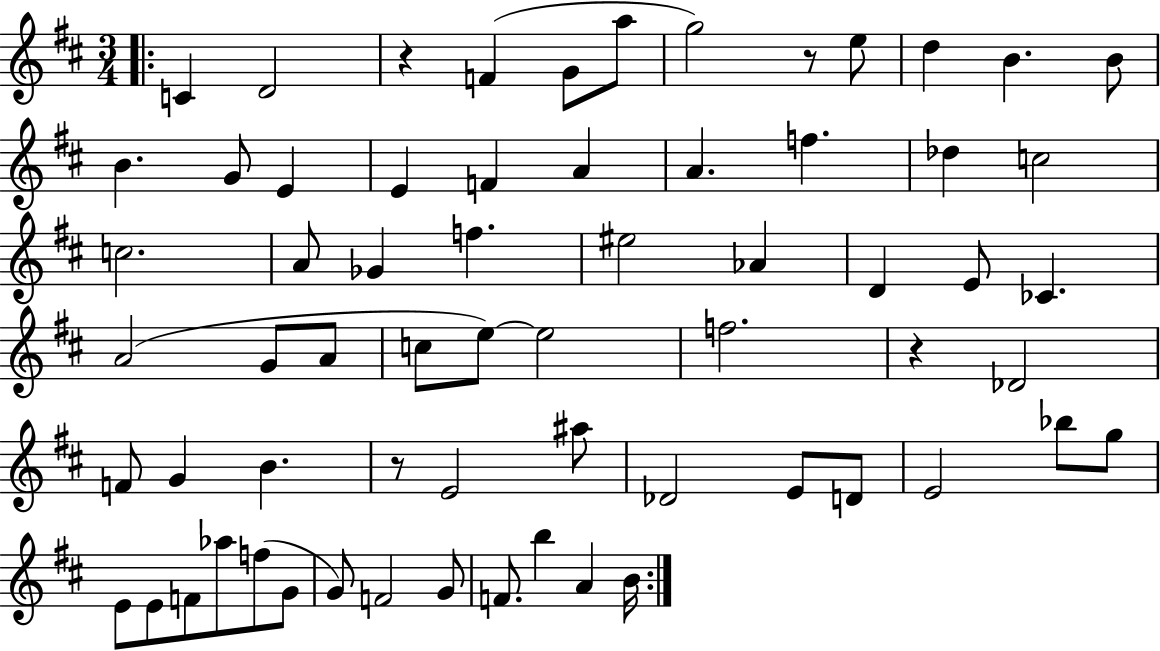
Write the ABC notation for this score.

X:1
T:
M:3/4
L:1/8
K:D
|: =C2 D4 | z2 (=F2 G a | g4) z e | d2 B3 B |
B3 G E2 | E2 =F2 A2 | A3 =f3 | _d2 =c4 |
=c6 | A _G2 =f3 | ^e4 _A2 | D2 E _C3 |
(A4 G A | =c e-) e4 | =f6 | z2 _D4 |
=F G2 B3 | z E4 ^a | _D4 E =D | E4 _b g |
E E =F _a (=f G | G) =F4 G | =F3/2 b2 A2 B/2 :|